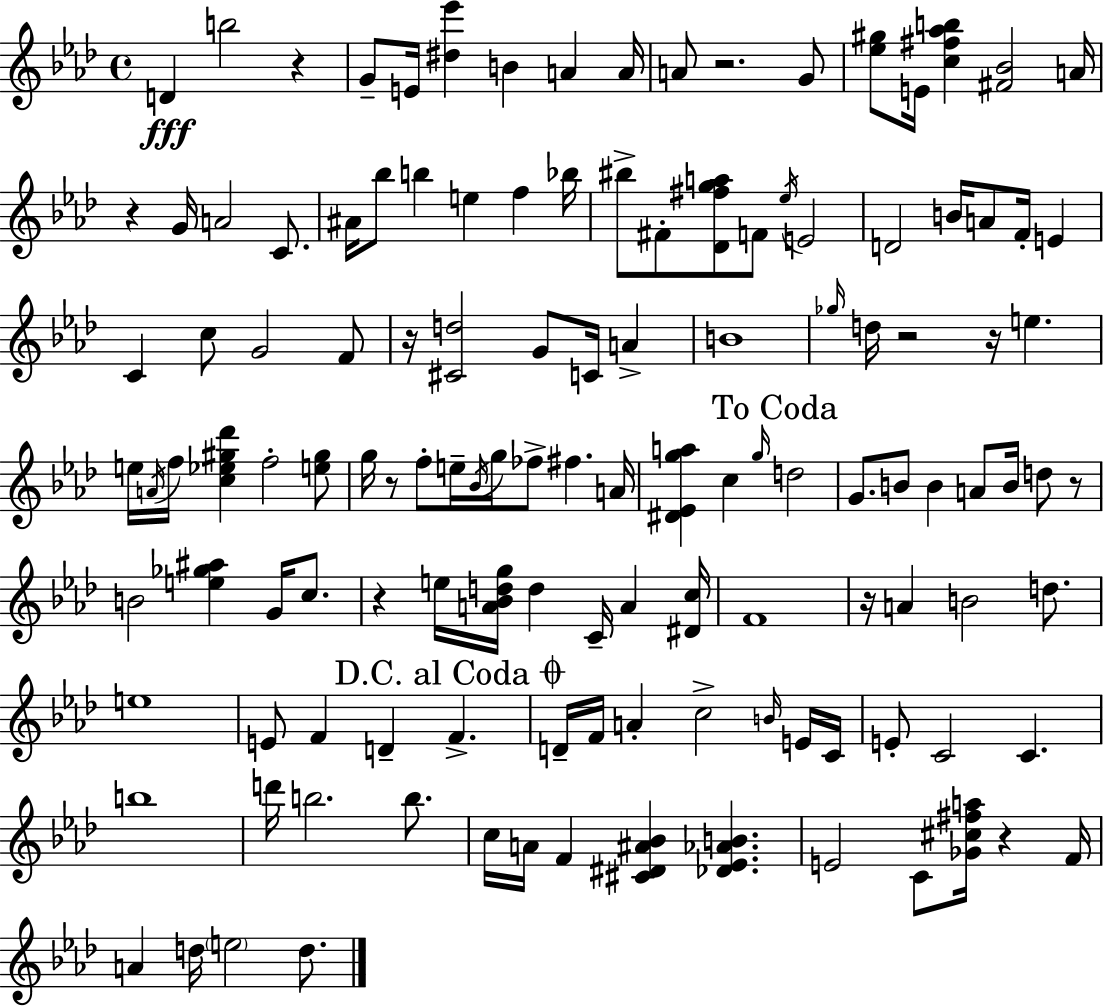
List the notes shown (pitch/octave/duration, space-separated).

D4/q B5/h R/q G4/e E4/s [D#5,Eb6]/q B4/q A4/q A4/s A4/e R/h. G4/e [Eb5,G#5]/e E4/s [C5,F#5,Ab5,B5]/q [F#4,Bb4]/h A4/s R/q G4/s A4/h C4/e. A#4/s Bb5/e B5/q E5/q F5/q Bb5/s B#5/e F#4/e [Db4,F#5,G5,A5]/e F4/e {Eb5/s} E4/h D4/h B4/s A4/e F4/s E4/q C4/q C5/e G4/h F4/e R/s [C#4,D5]/h G4/e C4/s A4/q B4/w {Gb5/s} D5/s R/h R/s E5/q. E5/s {A4/s} F5/s [C5,Eb5,G#5,Db6]/q F5/h [E5,G#5]/e G5/s R/e F5/e E5/s {Bb4/s} G5/s Fb5/e F#5/q. A4/s [D#4,Eb4,G5,A5]/q C5/q {G5/s} D5/h G4/e. B4/e B4/q A4/e B4/s D5/e R/e B4/h [E5,Gb5,A#5]/q G4/s C5/e. R/q E5/s [A4,Bb4,D5,G5]/s D5/q C4/s A4/q [D#4,C5]/s F4/w R/s A4/q B4/h D5/e. E5/w E4/e F4/q D4/q F4/q. D4/s F4/s A4/q C5/h {B4/s} E4/s C4/s E4/e C4/h C4/q. B5/w D6/s B5/h. B5/e. C5/s A4/s F4/q [C#4,D#4,A#4,Bb4]/q [Db4,Eb4,Ab4,B4]/q. E4/h C4/e [Gb4,C#5,F#5,A5]/s R/q F4/s A4/q D5/s E5/h D5/e.